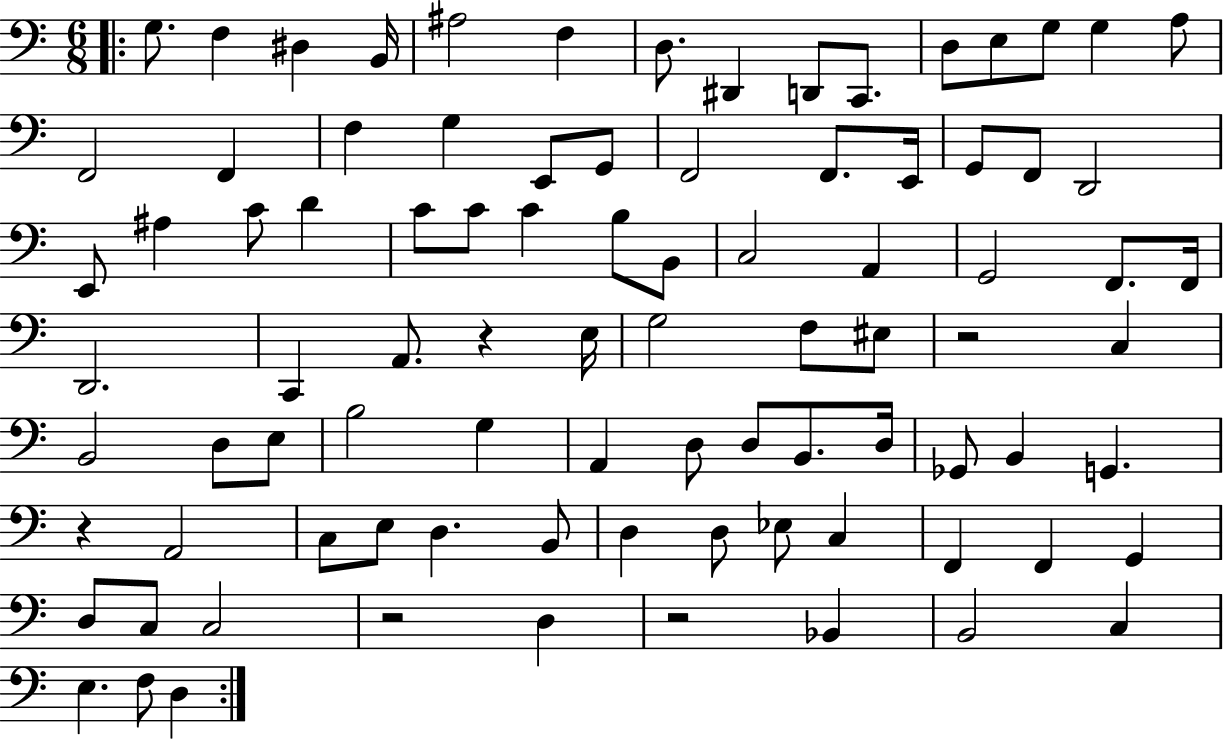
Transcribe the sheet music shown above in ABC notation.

X:1
T:
M:6/8
L:1/8
K:C clef=bass
|: G,3/2 F,2 ^D,2 B,,/2 | ^A,4 F,2 | D,3/2 ^D,,2 =D,, C,,3/2 | D, E, G, G,2 A, |
F,,4 F,,2 | F,2 G,2 E,, G,, | F,,4 F,,3/2 E,,/2 | G,, F,, D,,4 |
E,, ^A,2 C D2 | C C C2 B, B,, | C,4 A,,2 | G,,4 F,,3/2 F,,/2 |
D,,6 | C,,2 A,,3/2 z2 E,/2 | G,4 F, ^E, | z4 C,2 |
B,,4 D, E, | B,4 G,2 | A,,2 D, D, B,,3/2 D,/2 | _G,, B,,2 =G,,3 |
z2 A,,4 | C, E, D,3 B,, | D,2 D, _E, C,2 | F,,2 F,,2 G,,2 |
D, C, C,4 | z4 D,2 | z4 _B,,2 | B,,4 C,2 |
E,3 F, D,2 :|